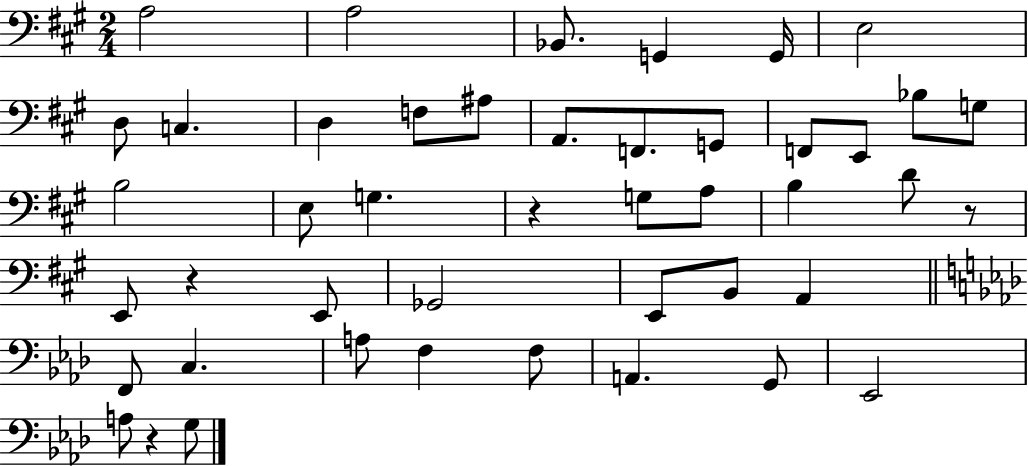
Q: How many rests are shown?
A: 4